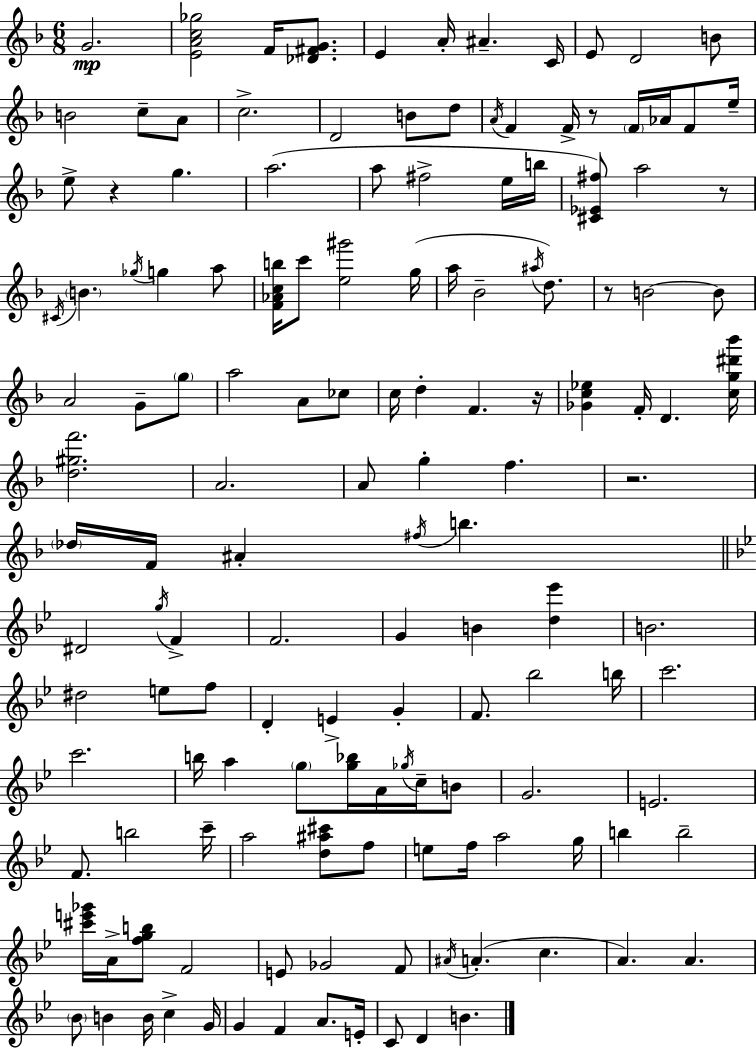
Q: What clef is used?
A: treble